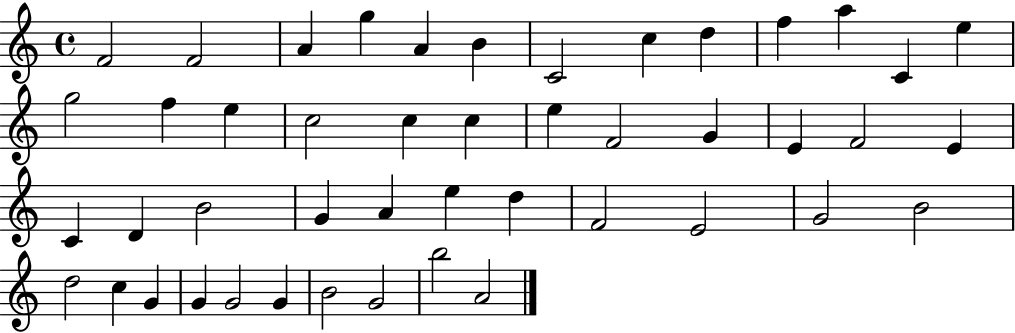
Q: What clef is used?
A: treble